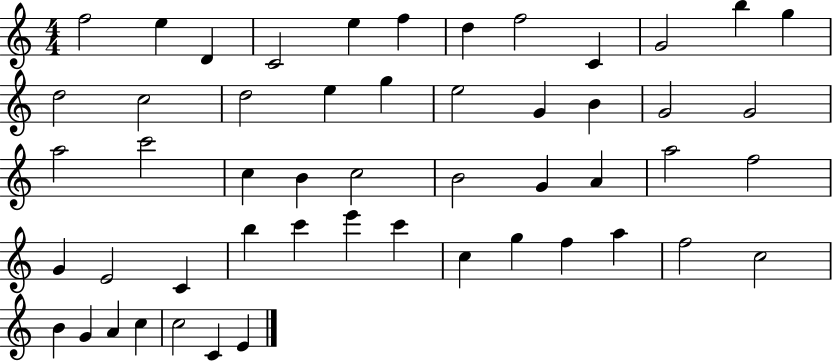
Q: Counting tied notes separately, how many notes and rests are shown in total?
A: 52